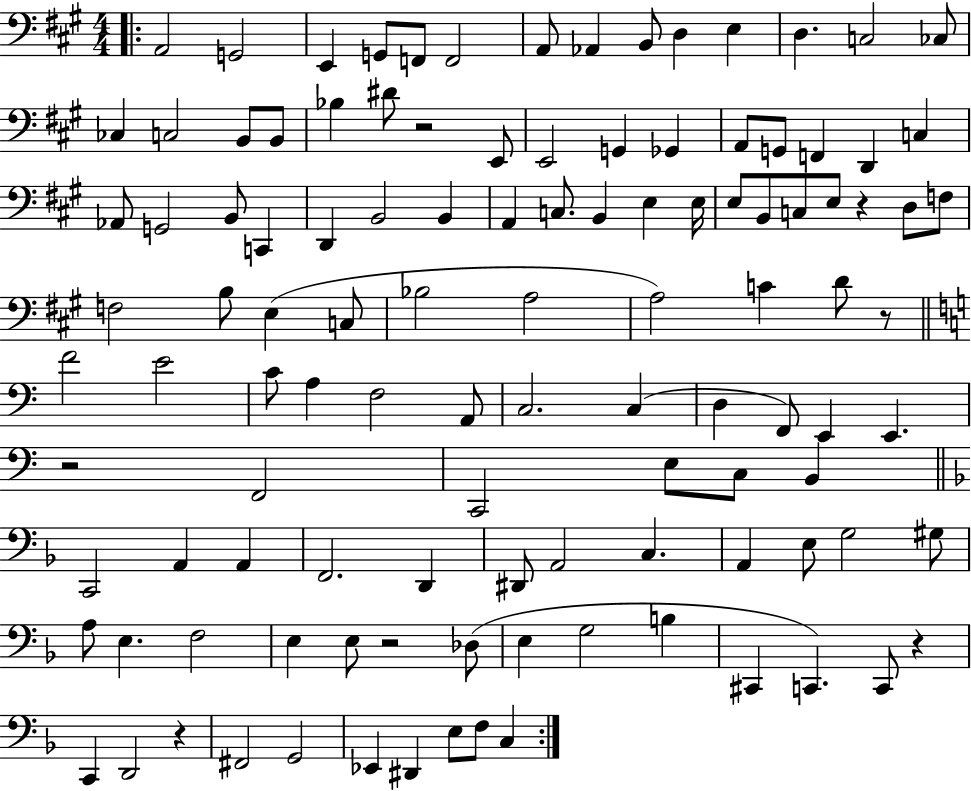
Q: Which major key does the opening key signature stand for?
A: A major